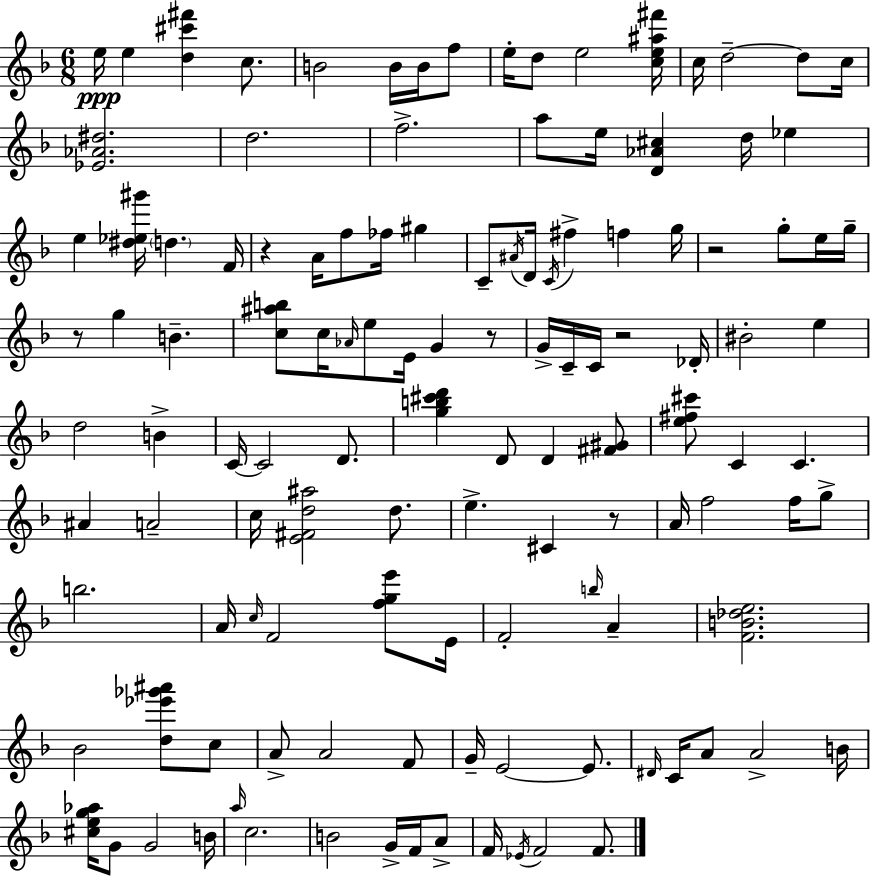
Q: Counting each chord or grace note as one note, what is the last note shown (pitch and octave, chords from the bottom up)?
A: F4